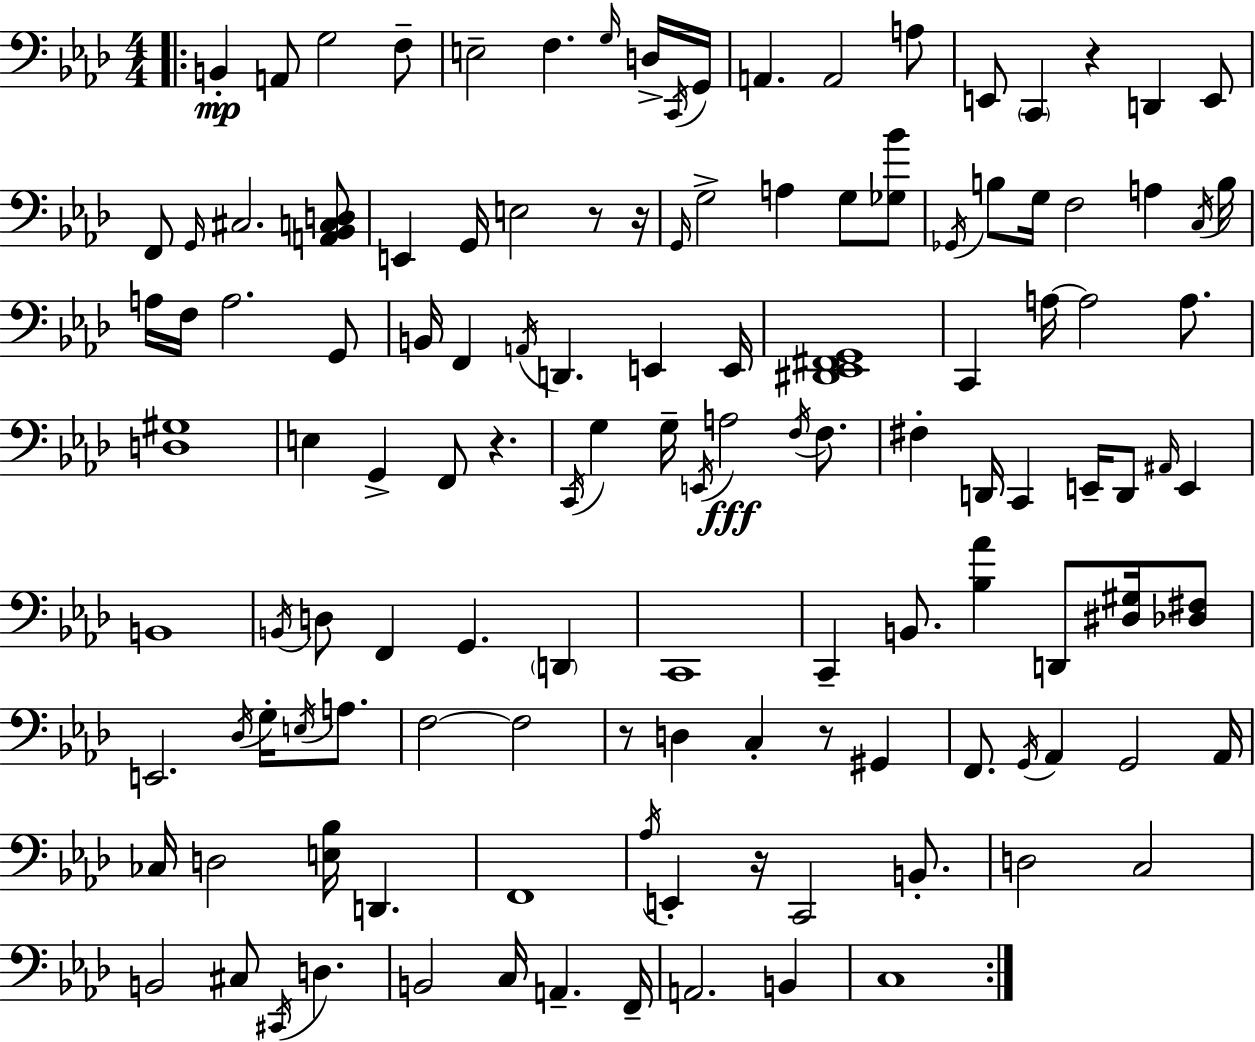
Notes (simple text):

B2/q A2/e G3/h F3/e E3/h F3/q. {G3/s} D3/s {C2/s} G2/s A2/q. A2/h A3/e E2/e C2/q R/q D2/q E2/e F2/e {G2/s} C#3/h. [A2,Bb2,C3,D3]/e E2/q G2/s E3/h R/e R/s {G2/s} G3/h A3/q G3/e [Gb3,Bb4]/e {Gb2/s} B3/e G3/s F3/h A3/q {C3/s} B3/s A3/s F3/s A3/h. G2/e B2/s F2/q {A2/s} D2/q. E2/q E2/s [D#2,Eb2,F#2,G2]/w C2/q A3/s A3/h A3/e. [D3,G#3]/w E3/q G2/q F2/e R/q. {C2/s} G3/q G3/s {E2/s} A3/h {F3/s} F3/e. F#3/q D2/s C2/q E2/s D2/e {A#2/s} E2/q B2/w {B2/s} D3/e F2/q G2/q. D2/q C2/w C2/q B2/e. [Bb3,Ab4]/q D2/e [D#3,G#3]/s [Db3,F#3]/e E2/h. {Db3/s} G3/s {E3/s} A3/e. F3/h F3/h R/e D3/q C3/q R/e G#2/q F2/e. {G2/s} Ab2/q G2/h Ab2/s Cb3/s D3/h [E3,Bb3]/s D2/q. F2/w {Ab3/s} E2/q R/s C2/h B2/e. D3/h C3/h B2/h C#3/e {C#2/s} D3/q. B2/h C3/s A2/q. F2/s A2/h. B2/q C3/w